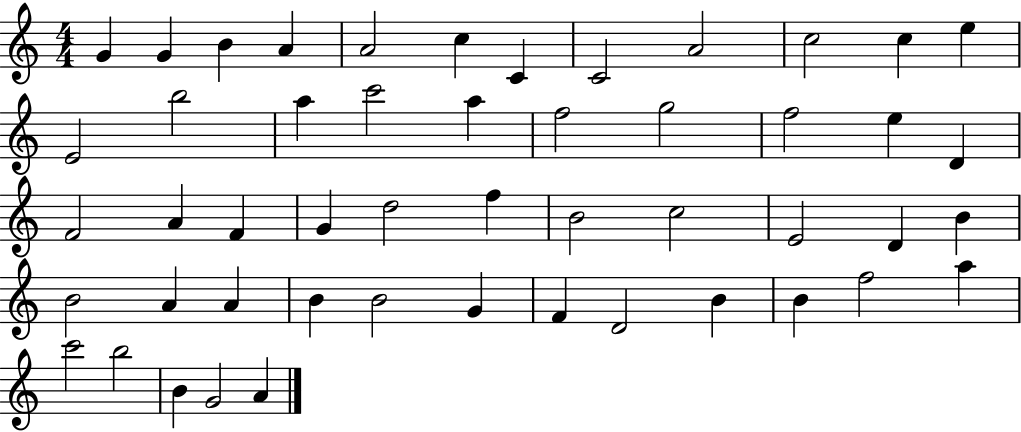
G4/q G4/q B4/q A4/q A4/h C5/q C4/q C4/h A4/h C5/h C5/q E5/q E4/h B5/h A5/q C6/h A5/q F5/h G5/h F5/h E5/q D4/q F4/h A4/q F4/q G4/q D5/h F5/q B4/h C5/h E4/h D4/q B4/q B4/h A4/q A4/q B4/q B4/h G4/q F4/q D4/h B4/q B4/q F5/h A5/q C6/h B5/h B4/q G4/h A4/q